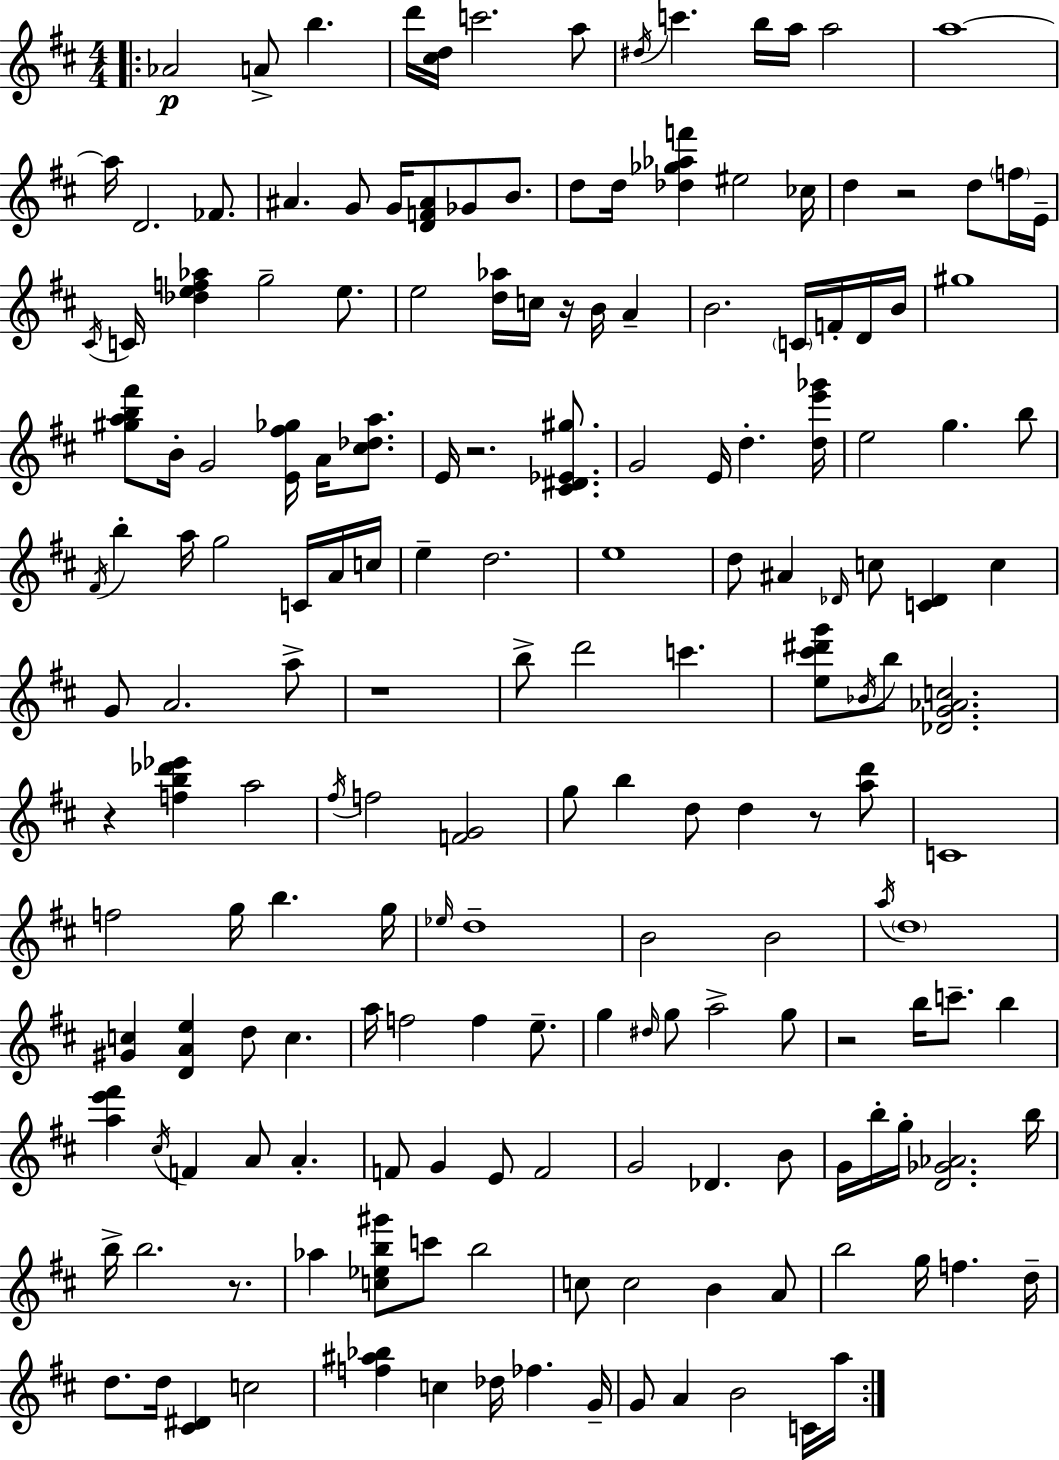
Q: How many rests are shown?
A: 8